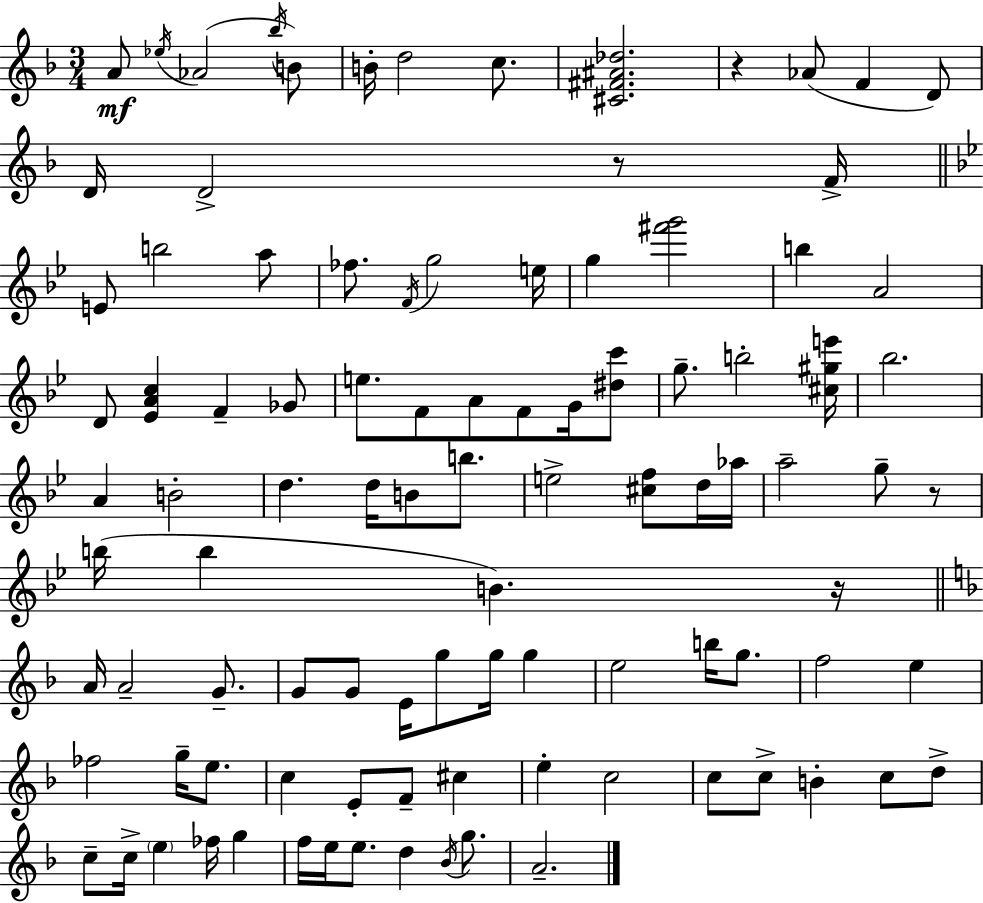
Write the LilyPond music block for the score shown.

{
  \clef treble
  \numericTimeSignature
  \time 3/4
  \key d \minor
  a'8\mf \acciaccatura { ees''16 }( aes'2 \acciaccatura { bes''16 } b'8) | b'16-. d''2 c''8. | <cis' fis' ais' des''>2. | r4 aes'8( f'4 d'8) | \break d'16 d'2-> r8 f'16-> | \bar "||" \break \key g \minor e'8 b''2 a''8 | fes''8. \acciaccatura { f'16 } g''2 e''16 | g''4 <fis''' g'''>2 | b''4 a'2 | \break d'8 <ees' a' c''>4 f'4-- ges'8 | e''8. f'8 a'8 f'8 g'16 <dis'' c'''>8 | g''8.-- b''2-. <cis'' gis'' e'''>16 | bes''2. | \break a'4 b'2-. | d''4. d''16 b'8 b''8. | e''2-> <cis'' f''>8 d''16 aes''16 | a''2-- g''8-- r8 | \break b''16( b''4 b'4.) r16 | \bar "||" \break \key f \major a'16 a'2-- g'8.-- | g'8 g'8 e'16 g''8 g''16 g''4 | e''2 b''16 g''8. | f''2 e''4 | \break fes''2 g''16-- e''8. | c''4 e'8-. f'8-- cis''4 | e''4-. c''2 | c''8 c''8-> b'4-. c''8 d''8-> | \break c''8-- c''16-> \parenthesize e''4 fes''16 g''4 | f''16 e''16 e''8. d''4 \acciaccatura { bes'16 } g''8. | a'2.-- | \bar "|."
}